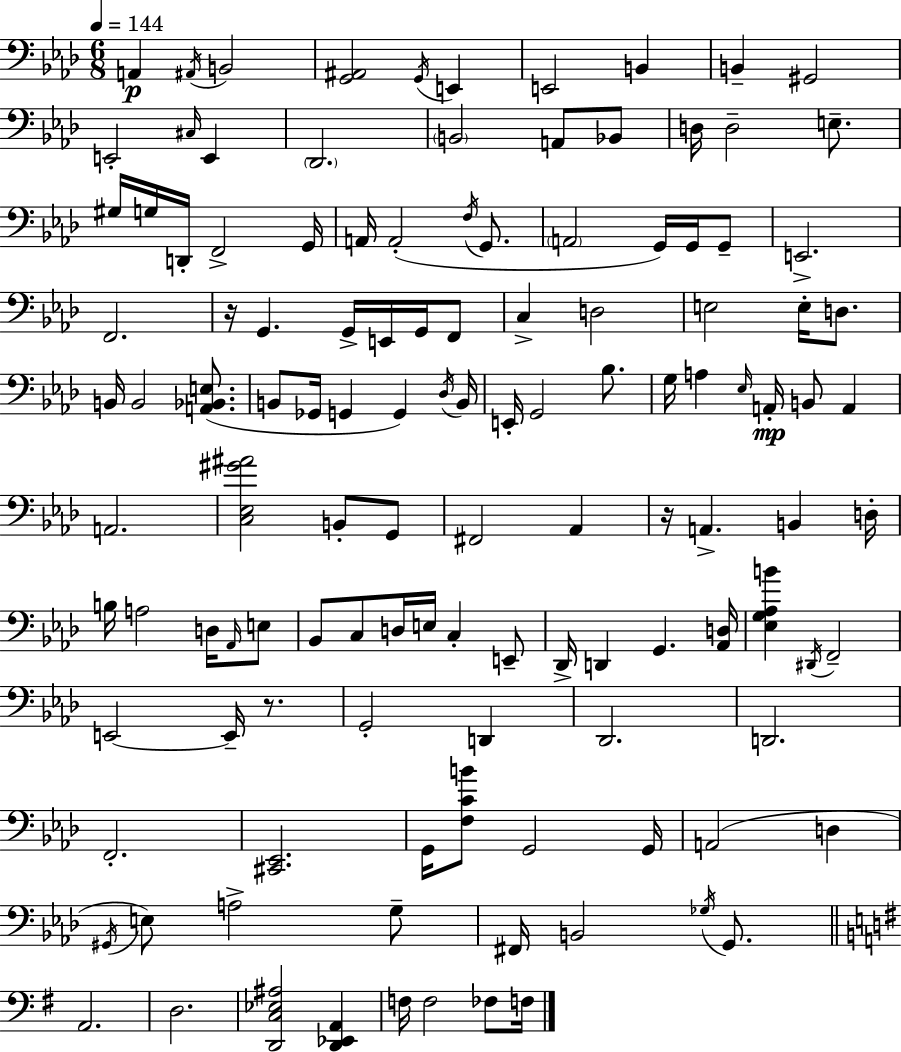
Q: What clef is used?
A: bass